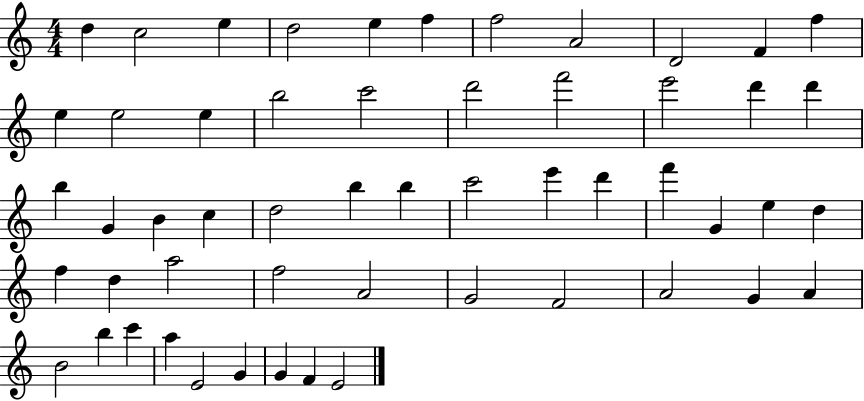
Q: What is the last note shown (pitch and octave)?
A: E4